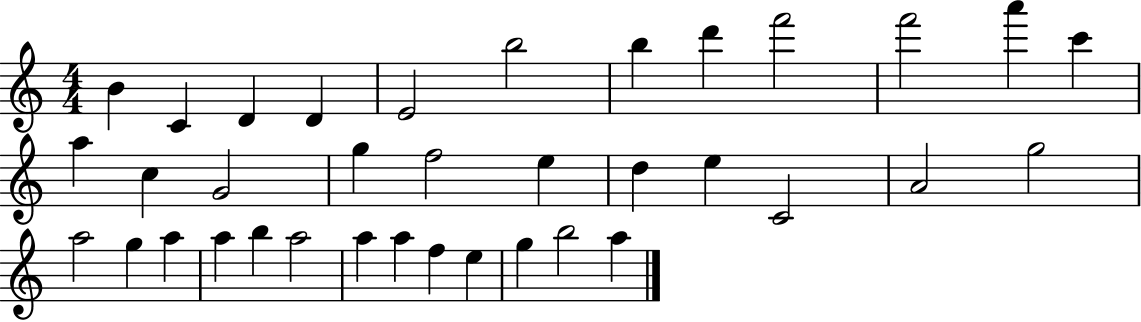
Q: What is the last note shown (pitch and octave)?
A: A5